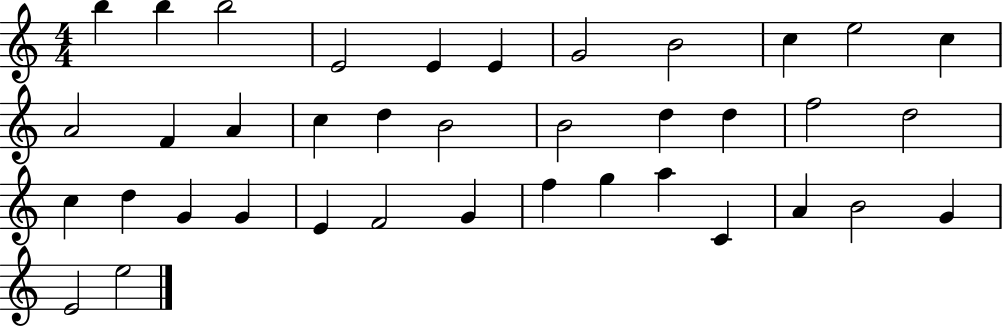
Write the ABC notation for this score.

X:1
T:
M:4/4
L:1/8
K:C
b2 b2 b4 | E4 E2 E2 | G4 B4 | c2 e4 c2 |
A4 F2 A2 | c2 d2 B4 | B4 d2 d2 | f4 d4 |
c2 d2 G2 G2 | E2 F4 G2 | f2 g2 a2 C2 | A2 B4 G2 |
E4 e4 |]